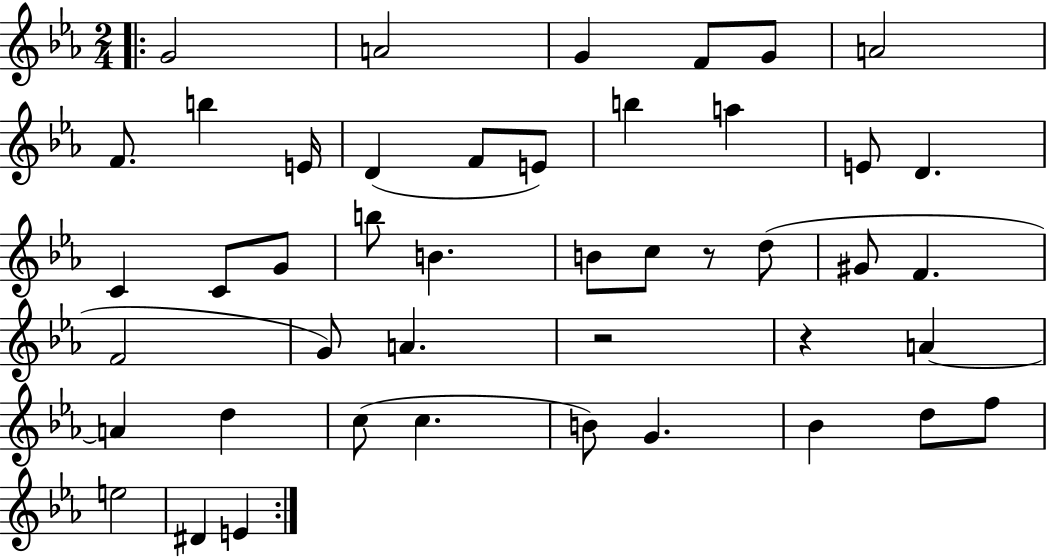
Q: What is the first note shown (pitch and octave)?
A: G4